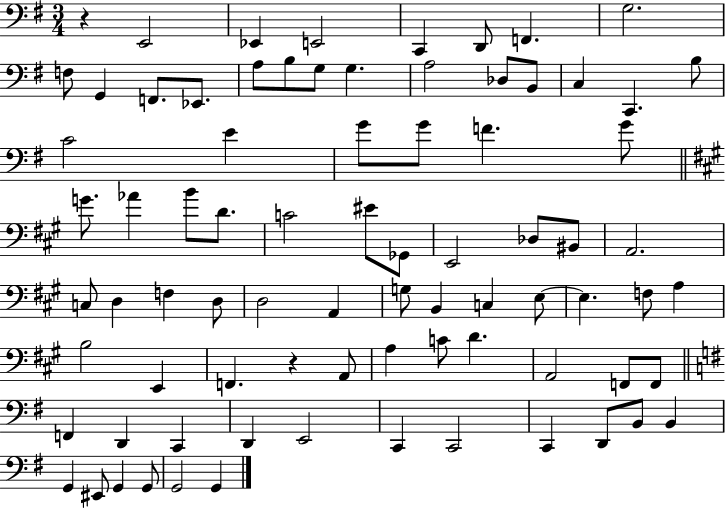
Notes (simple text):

R/q E2/h Eb2/q E2/h C2/q D2/e F2/q. G3/h. F3/e G2/q F2/e. Eb2/e. A3/e B3/e G3/e G3/q. A3/h Db3/e B2/e C3/q C2/q. B3/e C4/h E4/q G4/e G4/e F4/q. G4/e G4/e. Ab4/q B4/e D4/e. C4/h E#4/e Gb2/e E2/h Db3/e B#2/e A2/h. C3/e D3/q F3/q D3/e D3/h A2/q G3/e B2/q C3/q E3/e E3/q. F3/e A3/q B3/h E2/q F2/q. R/q A2/e A3/q C4/e D4/q. A2/h F2/e F2/e F2/q D2/q C2/q D2/q E2/h C2/q C2/h C2/q D2/e B2/e B2/q G2/q E#2/e G2/q G2/e G2/h G2/q